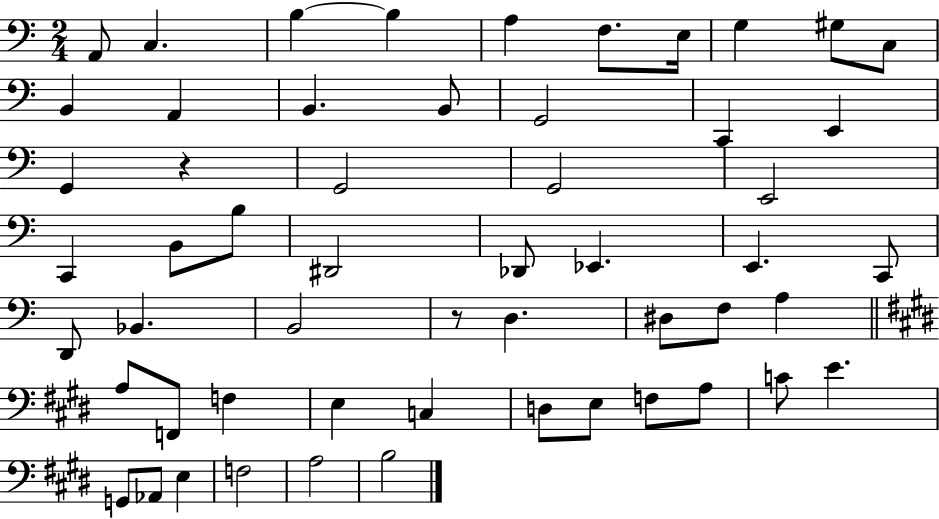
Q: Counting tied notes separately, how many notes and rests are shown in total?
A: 55